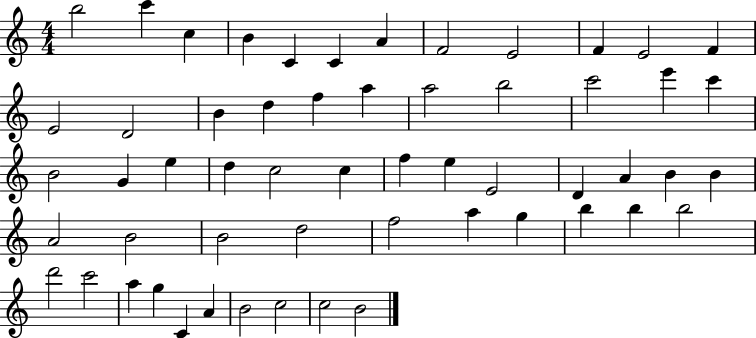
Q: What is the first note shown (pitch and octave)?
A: B5